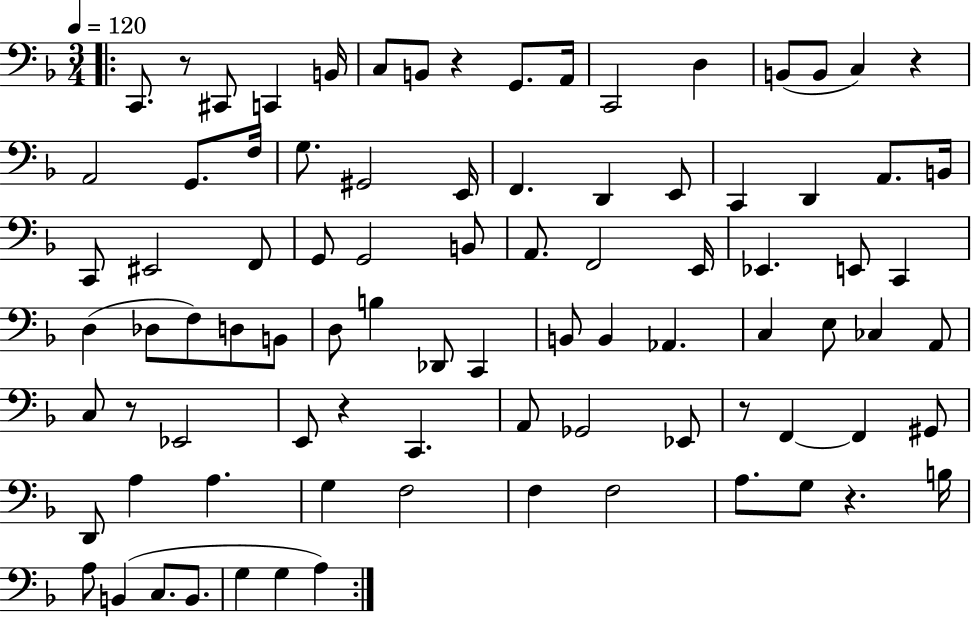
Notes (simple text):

C2/e. R/e C#2/e C2/q B2/s C3/e B2/e R/q G2/e. A2/s C2/h D3/q B2/e B2/e C3/q R/q A2/h G2/e. F3/s G3/e. G#2/h E2/s F2/q. D2/q E2/e C2/q D2/q A2/e. B2/s C2/e E#2/h F2/e G2/e G2/h B2/e A2/e. F2/h E2/s Eb2/q. E2/e C2/q D3/q Db3/e F3/e D3/e B2/e D3/e B3/q Db2/e C2/q B2/e B2/q Ab2/q. C3/q E3/e Cb3/q A2/e C3/e R/e Eb2/h E2/e R/q C2/q. A2/e Gb2/h Eb2/e R/e F2/q F2/q G#2/e D2/e A3/q A3/q. G3/q F3/h F3/q F3/h A3/e. G3/e R/q. B3/s A3/e B2/q C3/e. B2/e. G3/q G3/q A3/q